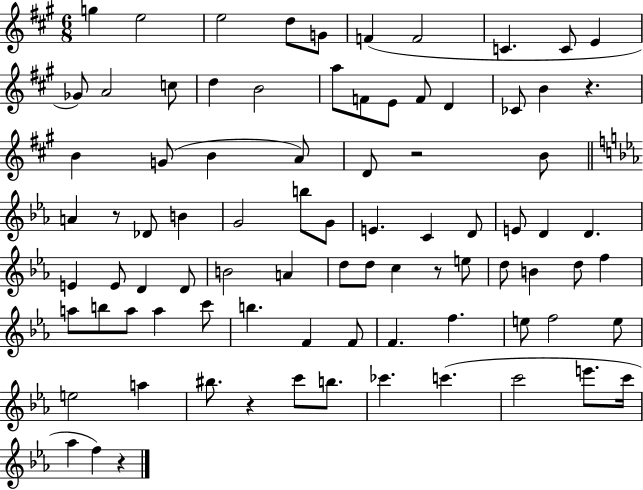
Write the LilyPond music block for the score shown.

{
  \clef treble
  \numericTimeSignature
  \time 6/8
  \key a \major
  g''4 e''2 | e''2 d''8 g'8 | f'4( f'2 | c'4. c'8 e'4 | \break ges'8) a'2 c''8 | d''4 b'2 | a''8 f'8 e'8 f'8 d'4 | ces'8 b'4 r4. | \break b'4 g'8( b'4 a'8) | d'8 r2 b'8 | \bar "||" \break \key c \minor a'4 r8 des'8 b'4 | g'2 b''8 g'8 | e'4. c'4 d'8 | e'8 d'4 d'4. | \break e'4 e'8 d'4 d'8 | b'2 a'4 | d''8 d''8 c''4 r8 e''8 | d''8 b'4 d''8 f''4 | \break a''8 b''8 a''8 a''4 c'''8 | b''4. f'4 f'8 | f'4. f''4. | e''8 f''2 e''8 | \break e''2 a''4 | bis''8. r4 c'''8 b''8. | ces'''4. c'''4.( | c'''2 e'''8. c'''16 | \break aes''4 f''4) r4 | \bar "|."
}